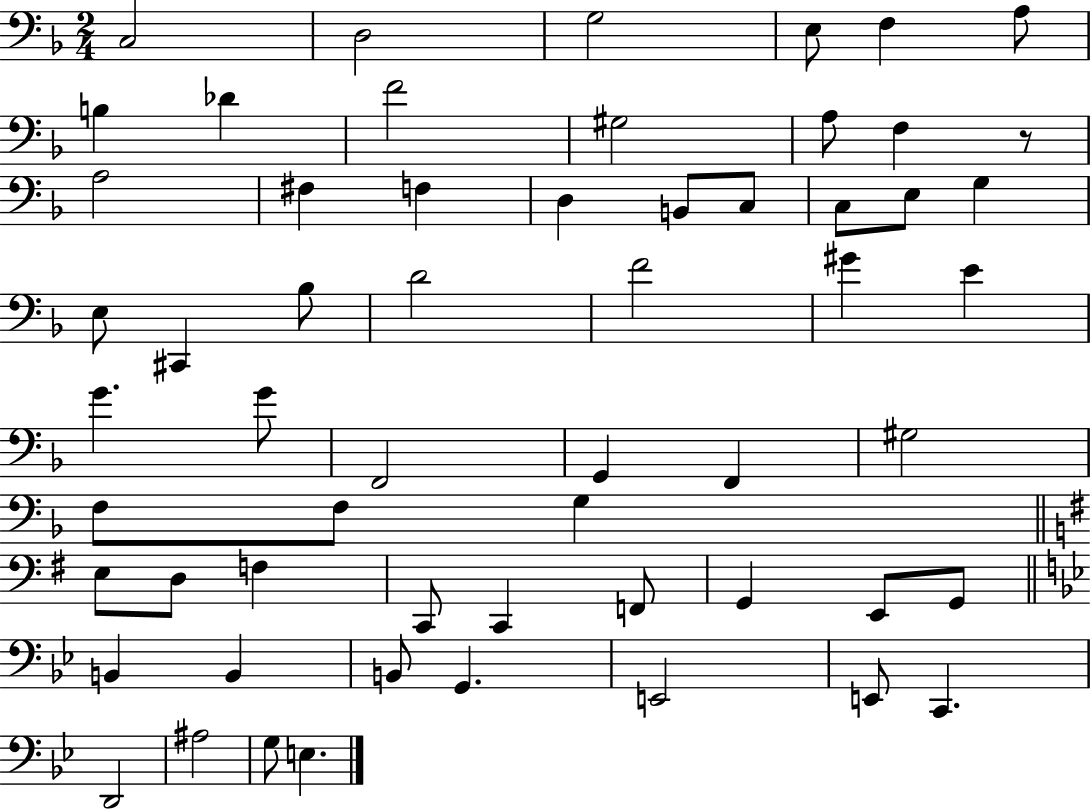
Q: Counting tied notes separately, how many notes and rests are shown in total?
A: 58